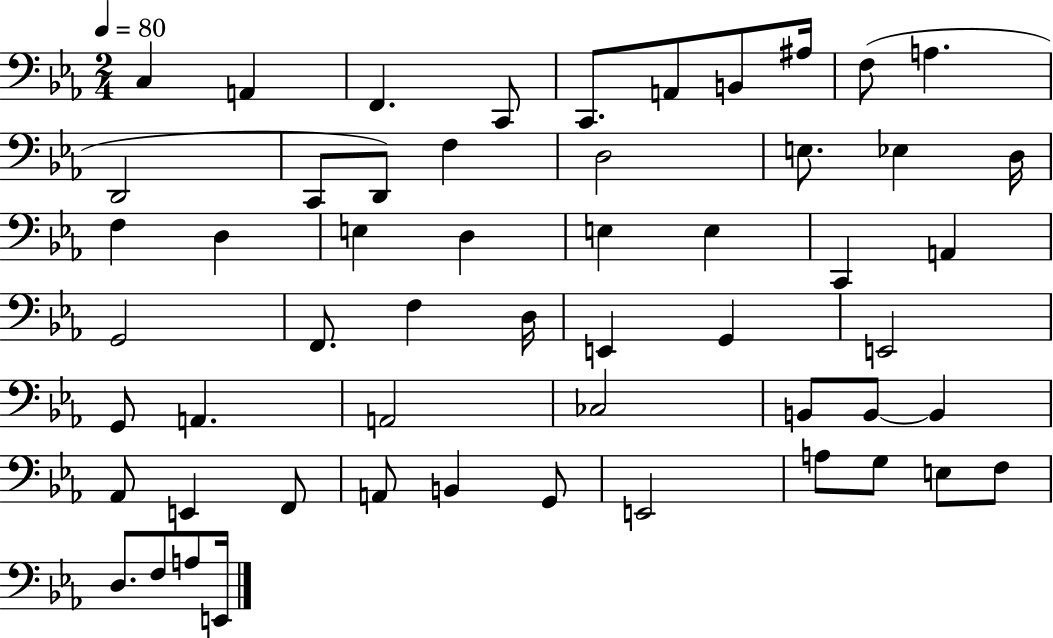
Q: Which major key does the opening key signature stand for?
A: Eb major